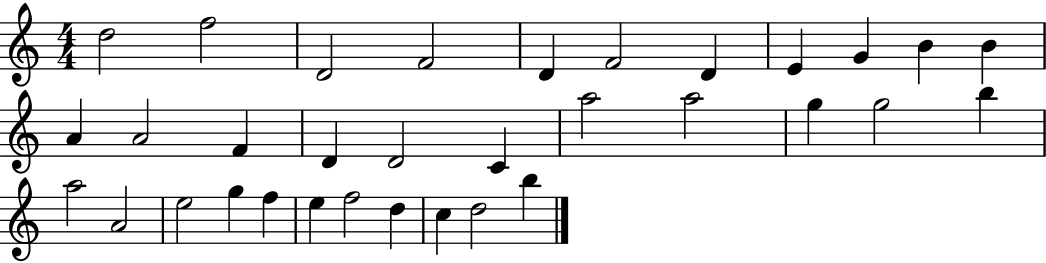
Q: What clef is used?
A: treble